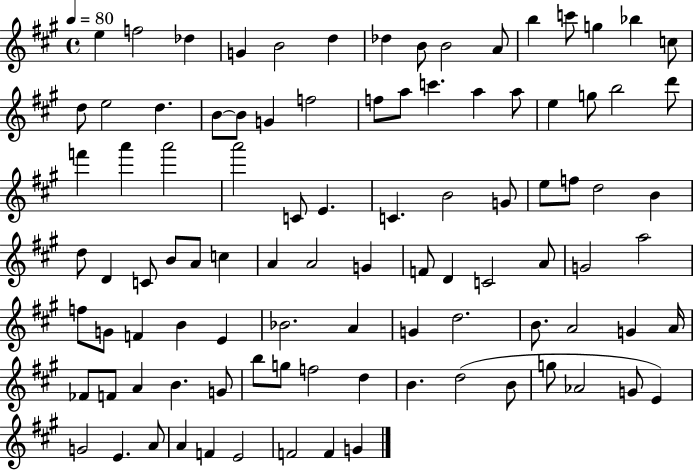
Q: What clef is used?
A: treble